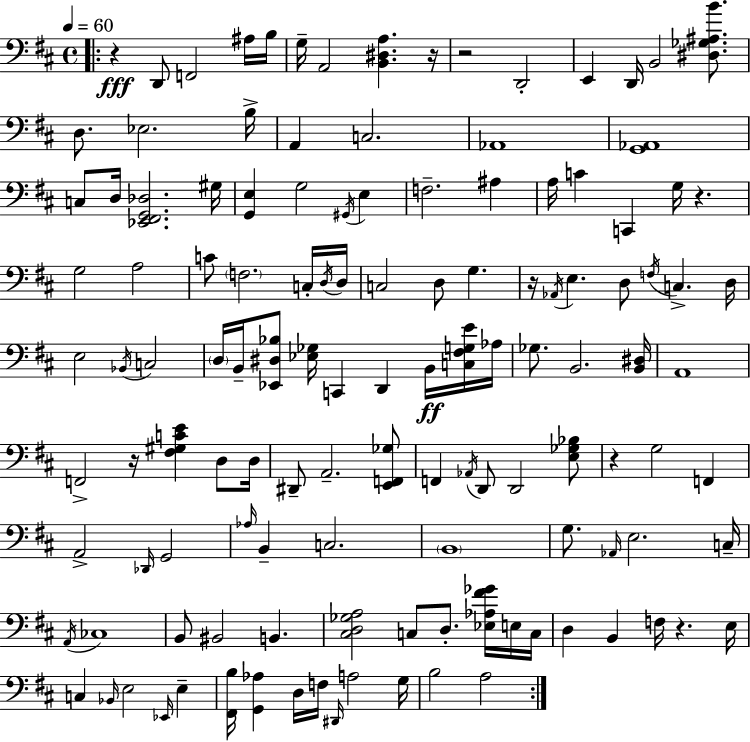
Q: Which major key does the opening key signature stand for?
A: D major